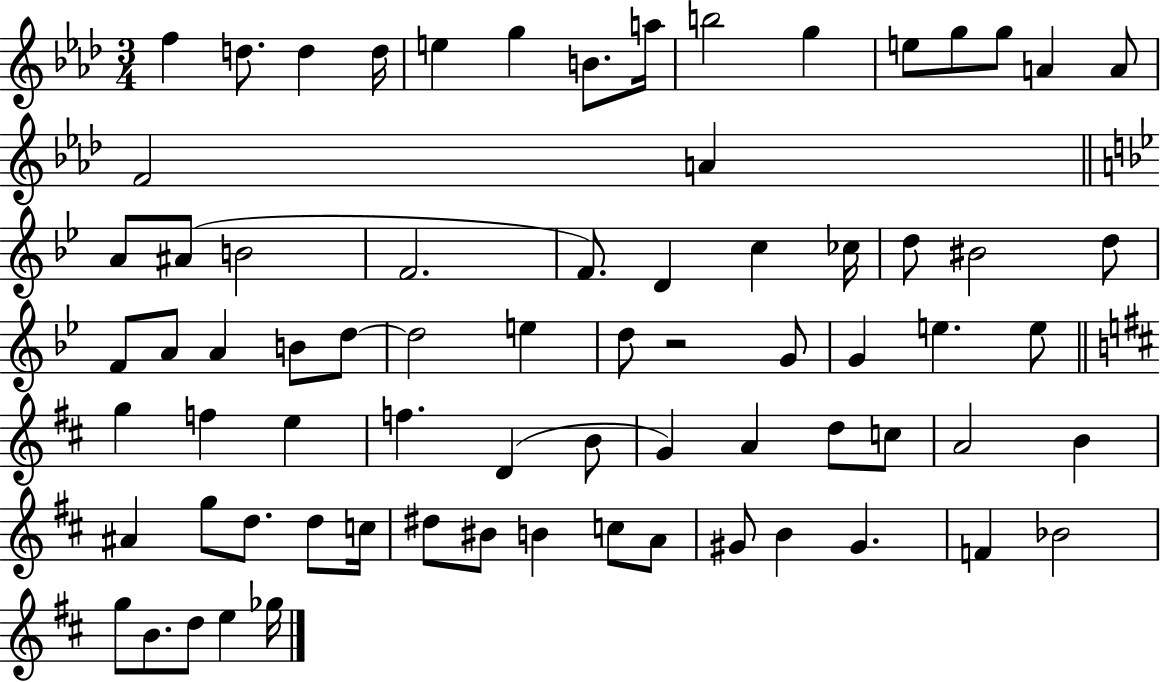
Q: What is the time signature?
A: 3/4